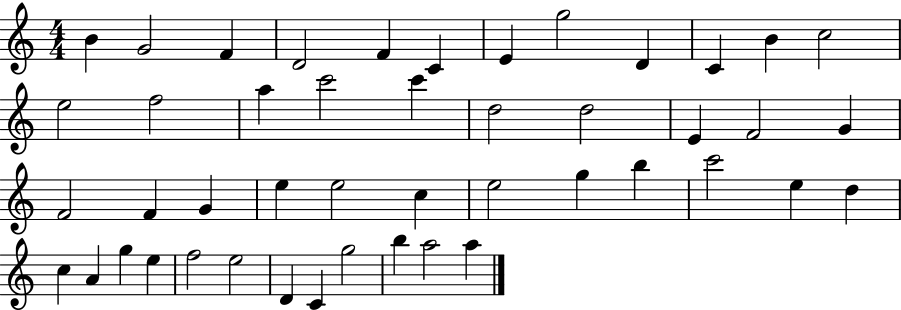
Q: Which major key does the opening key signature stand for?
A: C major